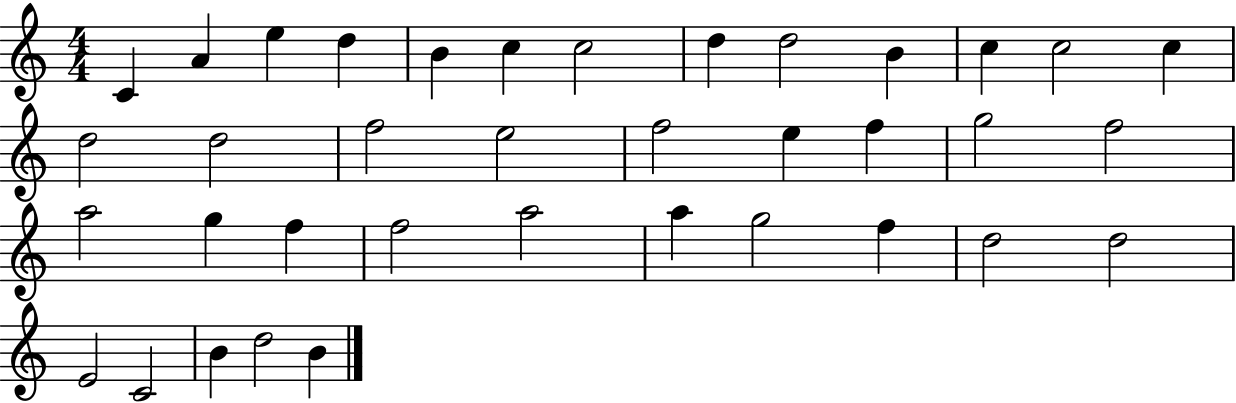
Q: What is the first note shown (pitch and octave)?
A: C4